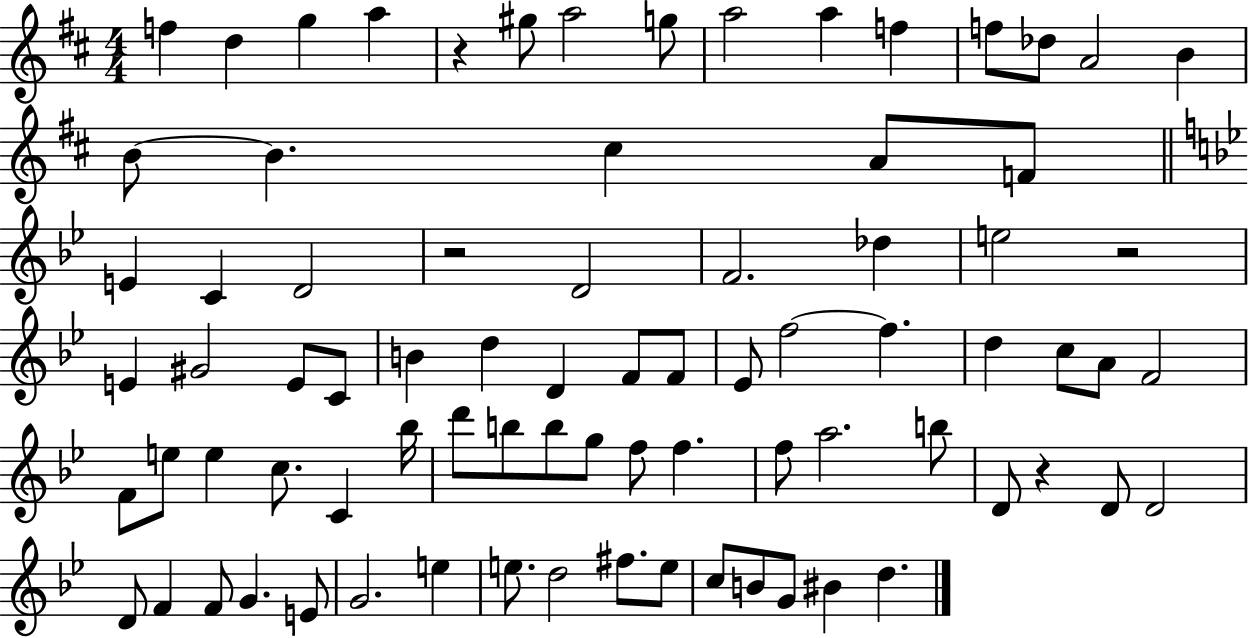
F5/q D5/q G5/q A5/q R/q G#5/e A5/h G5/e A5/h A5/q F5/q F5/e Db5/e A4/h B4/q B4/e B4/q. C#5/q A4/e F4/e E4/q C4/q D4/h R/h D4/h F4/h. Db5/q E5/h R/h E4/q G#4/h E4/e C4/e B4/q D5/q D4/q F4/e F4/e Eb4/e F5/h F5/q. D5/q C5/e A4/e F4/h F4/e E5/e E5/q C5/e. C4/q Bb5/s D6/e B5/e B5/e G5/e F5/e F5/q. F5/e A5/h. B5/e D4/e R/q D4/e D4/h D4/e F4/q F4/e G4/q. E4/e G4/h. E5/q E5/e. D5/h F#5/e. E5/e C5/e B4/e G4/e B#4/q D5/q.